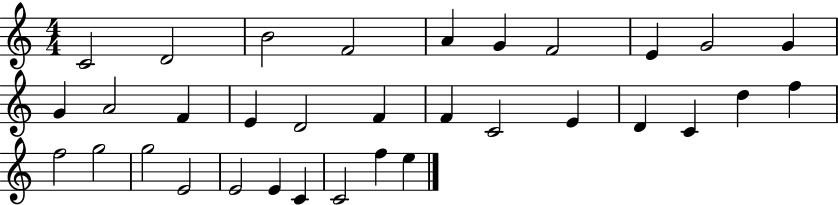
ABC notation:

X:1
T:
M:4/4
L:1/8
K:C
C4 D4 | B4 F4 | A2 G2 F4 | E2 G4 G2 |
G2 A4 F2 | E2 D4 F2 | F2 C4 E2 | D2 C2 d2 f2 |
f4 g4 | g4 E4 | E4 E2 C2 | C4 f2 e2 |]